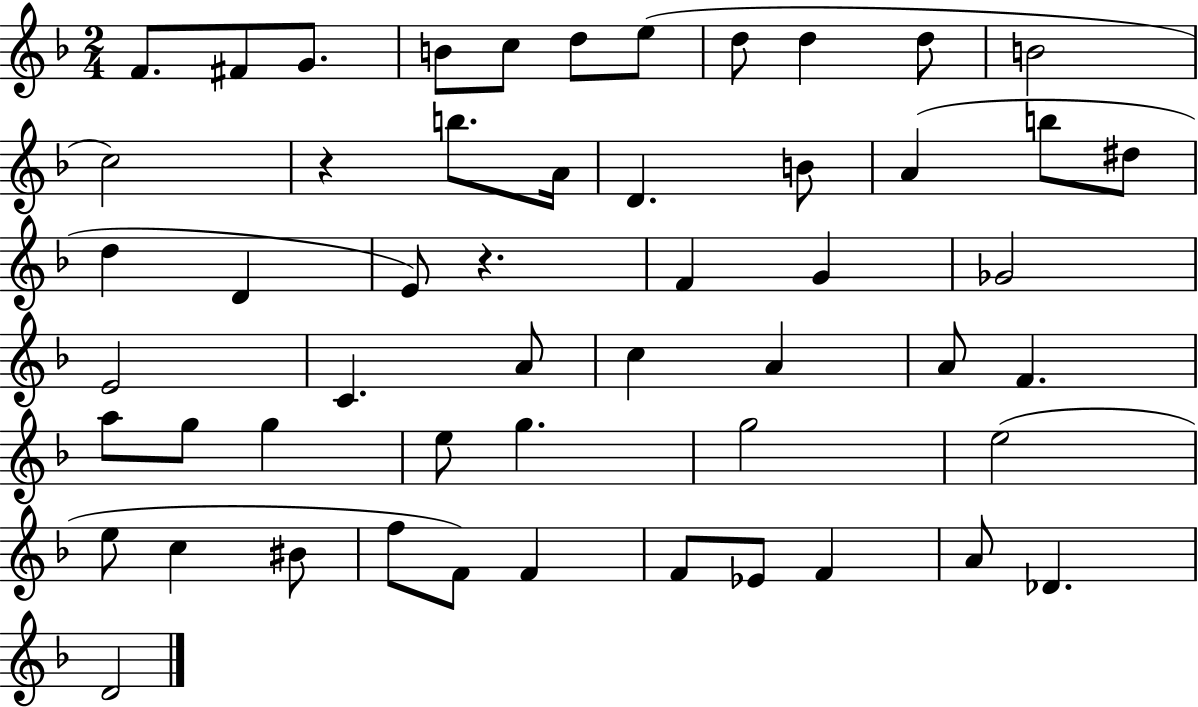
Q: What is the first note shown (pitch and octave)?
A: F4